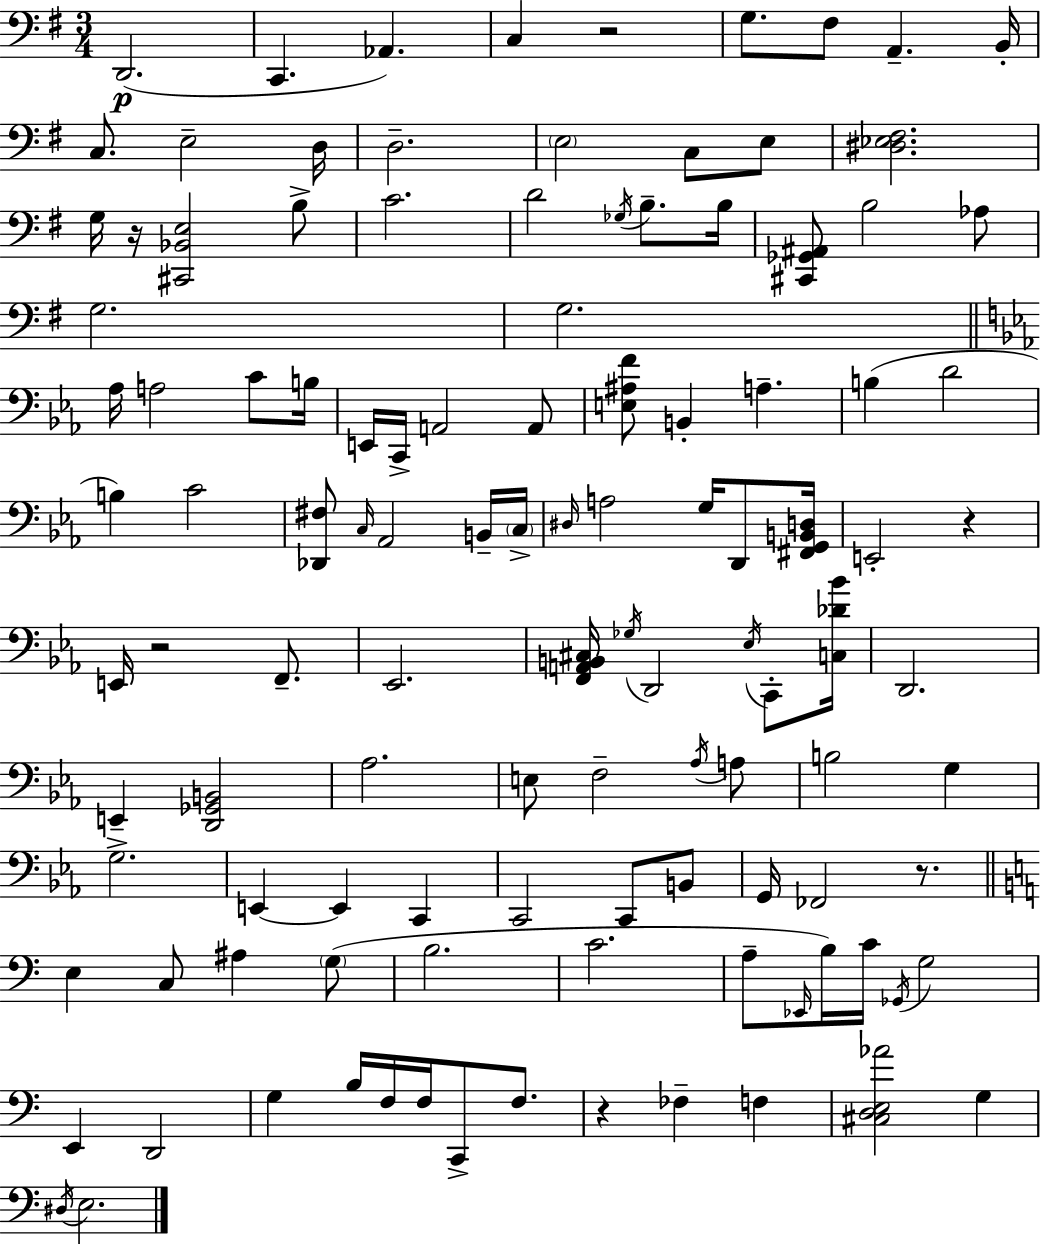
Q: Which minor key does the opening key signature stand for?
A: E minor